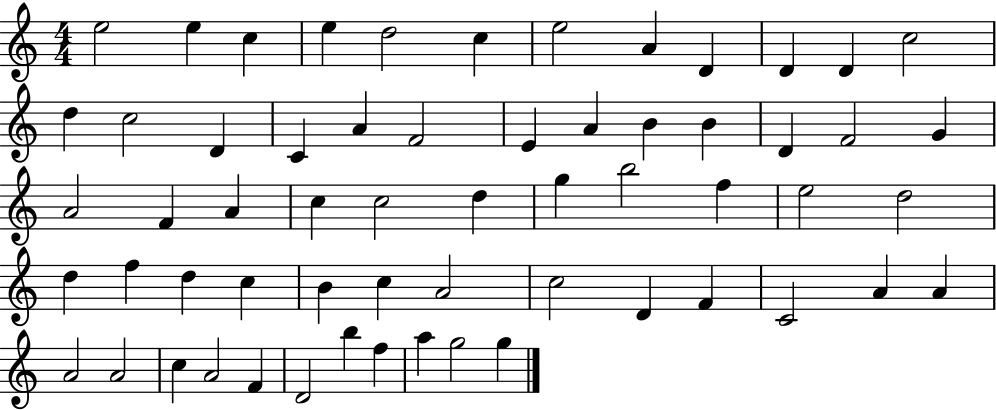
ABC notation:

X:1
T:
M:4/4
L:1/8
K:C
e4 e2 c2 | e2 d4 c2 | e4 A2 D2 | D2 D2 c4 |
d2 c4 D2 | C2 A2 F4 | E2 A2 B2 B2 | D2 F4 G2 |
A4 F2 A2 | c2 c4 d2 | g2 b4 f2 | e4 d4 |
d2 f2 d2 c2 | B2 c2 A4 | c4 D2 F2 | C4 A2 A2 |
A4 A4 | c2 A4 F2 | D4 b2 f2 | a2 g4 g2 |]